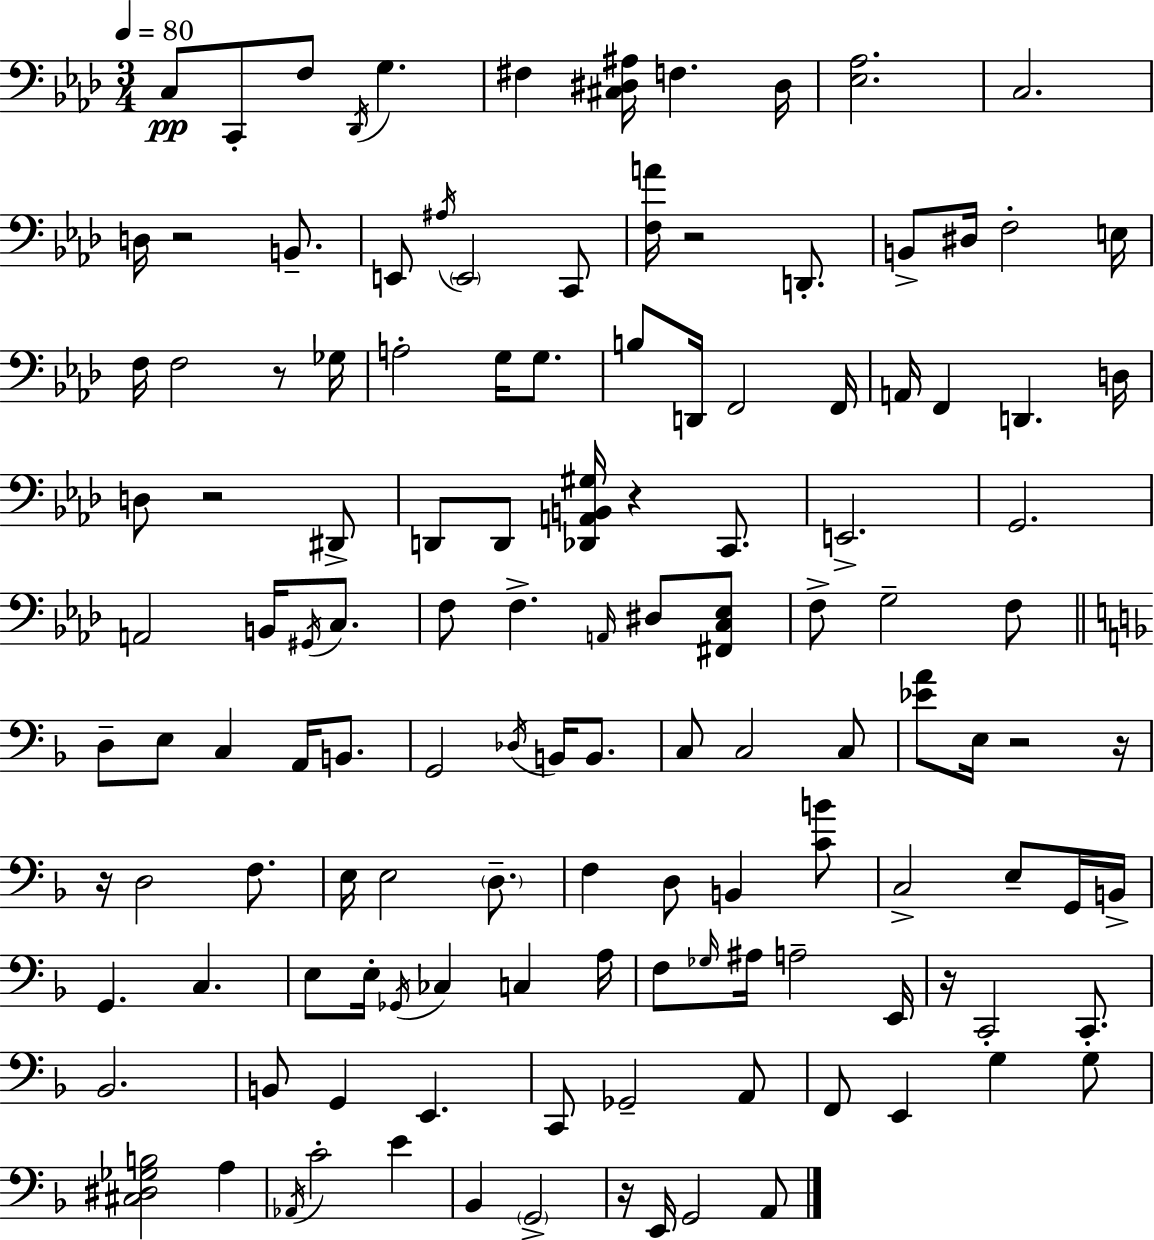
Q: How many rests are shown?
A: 10